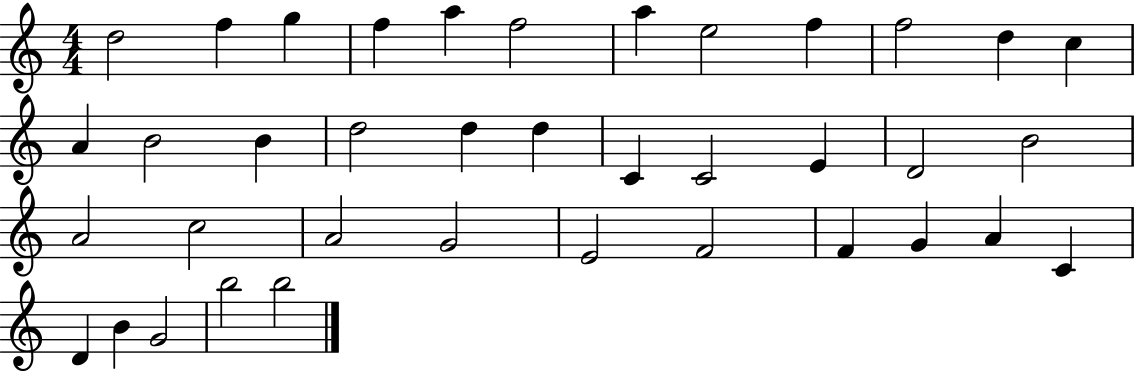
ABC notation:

X:1
T:
M:4/4
L:1/8
K:C
d4 f2 g2 | f2 a2 f4 | a2 e4 f2 | f4 d2 c2 |
A2 B4 B2 | d4 d2 d2 | C2 C4 E2 | D4 B4 |
A4 c4 | A4 G4 | E4 F4 | F2 G2 A2 C2 |
D2 B2 G4 | b4 b4 |]